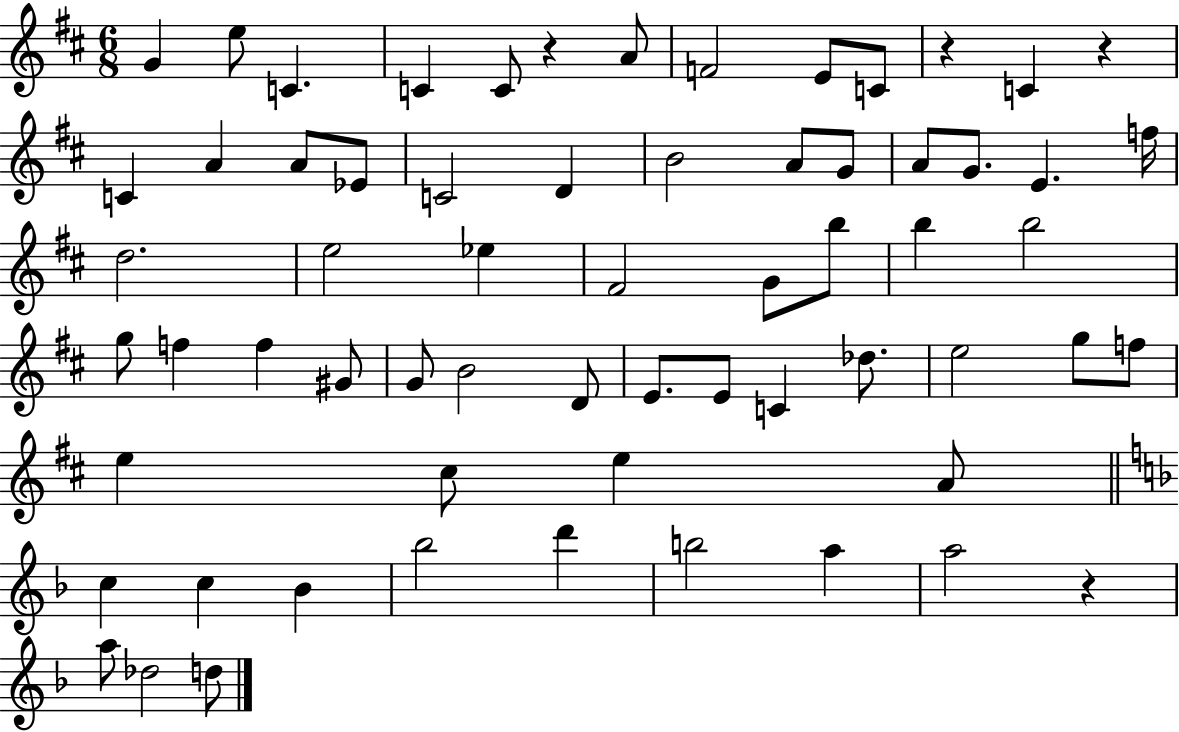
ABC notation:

X:1
T:
M:6/8
L:1/8
K:D
G2 e =C3 | =C2 =C z2 A | =F4 E =C | z2 =C2 z2 |
=C2 A2 A _E | =C4 D2 | B4 A G | A G3/2 E3 =f/2 |
d6 | e4 _e2 | F4 G b | b2 b4 |
g =f2 =f2 ^G | G B4 D | E3/2 E =C2 _d3/2 | e4 g =f |
e2 c e2 A ||
K:F
c2 c2 B2 | b4 d'2 | =b4 a2 | a4 z2 |
a _d4 =d |]